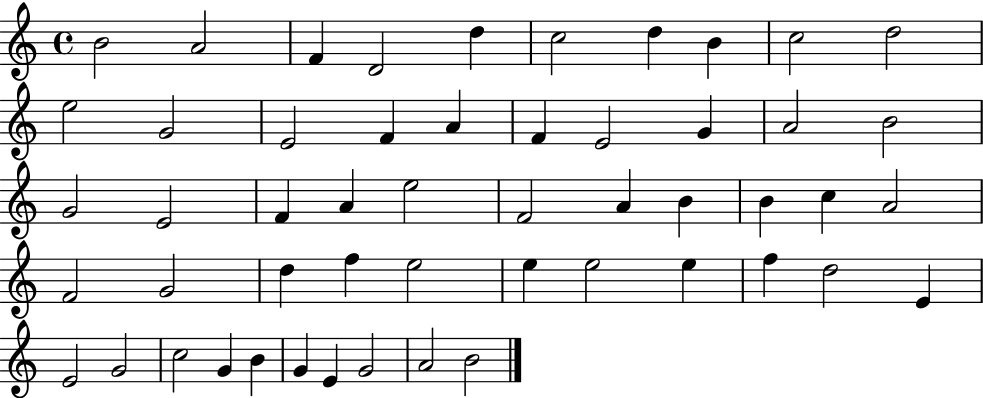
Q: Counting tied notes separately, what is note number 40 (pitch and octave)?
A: F5